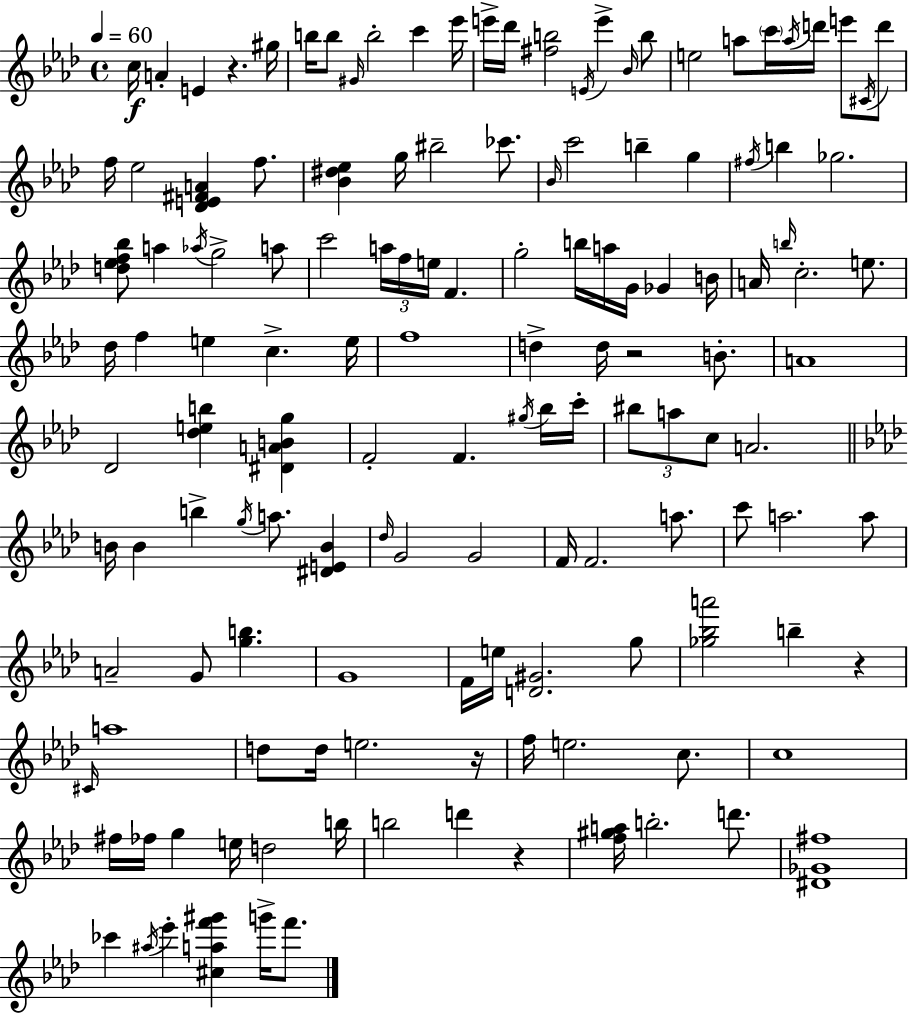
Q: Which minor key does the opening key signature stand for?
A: F minor